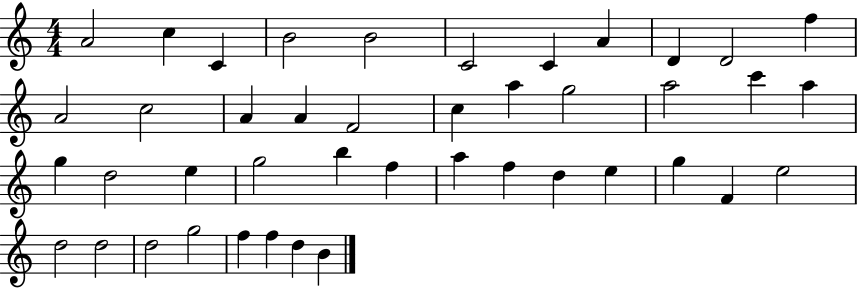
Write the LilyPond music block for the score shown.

{
  \clef treble
  \numericTimeSignature
  \time 4/4
  \key c \major
  a'2 c''4 c'4 | b'2 b'2 | c'2 c'4 a'4 | d'4 d'2 f''4 | \break a'2 c''2 | a'4 a'4 f'2 | c''4 a''4 g''2 | a''2 c'''4 a''4 | \break g''4 d''2 e''4 | g''2 b''4 f''4 | a''4 f''4 d''4 e''4 | g''4 f'4 e''2 | \break d''2 d''2 | d''2 g''2 | f''4 f''4 d''4 b'4 | \bar "|."
}